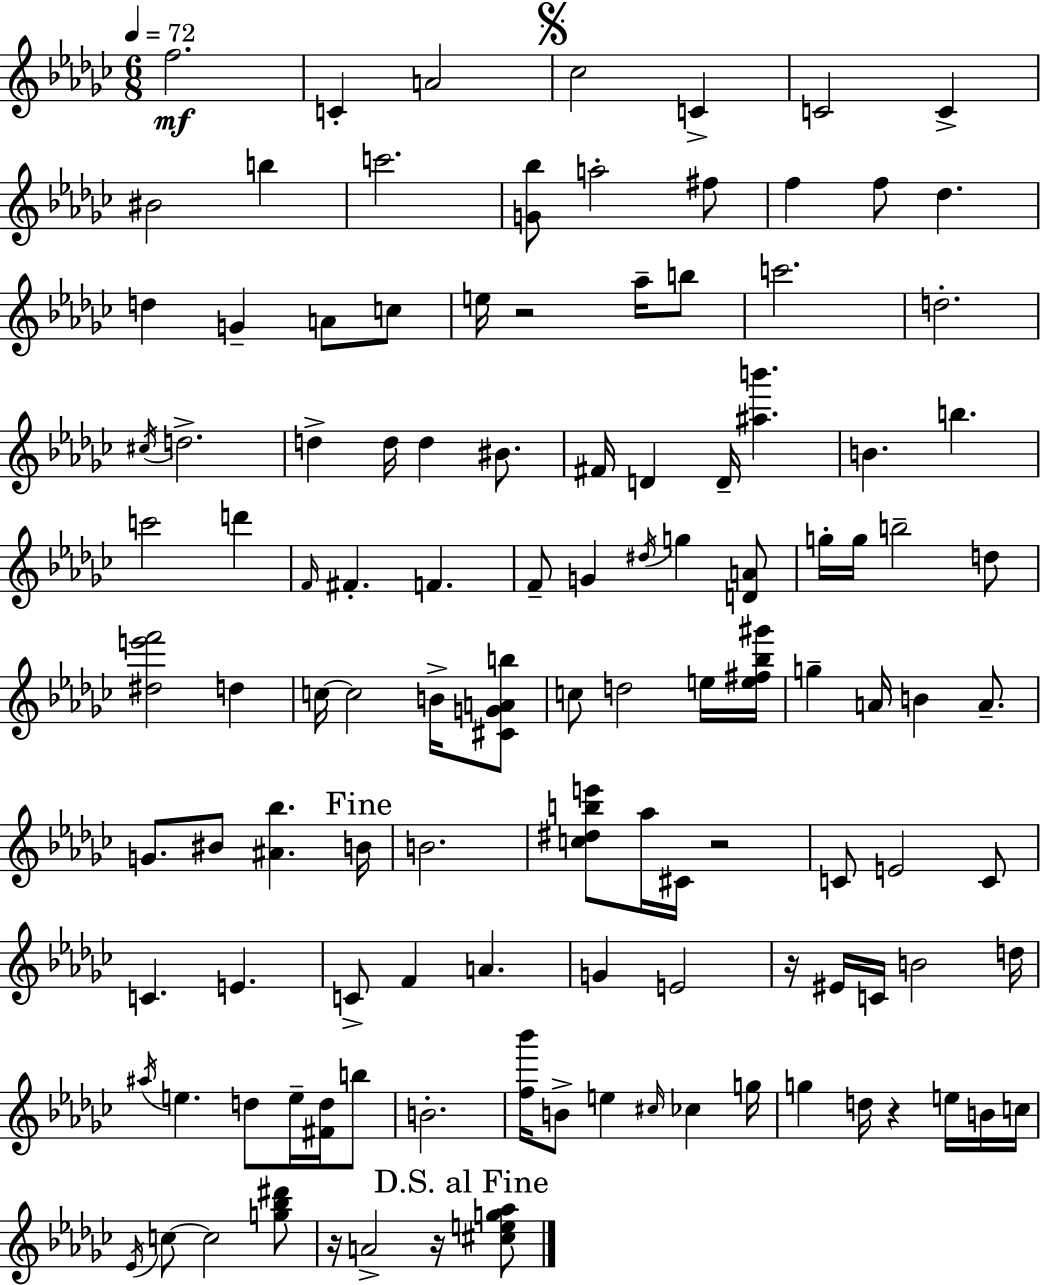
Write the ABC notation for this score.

X:1
T:
M:6/8
L:1/8
Q:1/4=72
K:Ebm
!mf!f6 | .=C2 =A4 !segno!| c4 !accent!=C2 | =C4 !accent!=C2 |
^B4 =b2 | =c'6 | [=Gb] .=a4 ^f | f2 f d3 |
=d2 !tenuto!=G2 =A =c | =e/2 z4 !tenuto!a/2 =b | =c'6 | .=d6 |
{/^c/2} !accent!=d6 | !accent!=d2 =d/2 =d2 ^B3/2 | ^F/2 =D2 !tenuto!=D/2 [^a=b']3 | =B3 =b3 |
=c'4 =d'2 | {F/2} .^F3 =F3 | !tenuto!F =G2 {/^d/2} =g2 [=D=A] | .=g/2 =g/2 !tenuto!=b4 =d |
[^d=e'f']4 =d2 | =c/2- =c4 !accent!=B/2 [^C=G=A=b] | =c =d4 =e/2 [=e^fb^g']/2 | !tenuto!=g2 =A/2 =B2 !tenuto!=A3/2 |
=G3/2 ^B [^A_b]3 =B/2 "^Fine"| =B6 | [=c^d=b=e'] a/2 ^C/2 z4 | =C =E4 =C |
=C3 =E3 | !accent!=C F2 =A3 | =G2 =E4 | z/2 ^E/2 =C/2 =B4 =d/2 |
{/^a/2} =e3 =d !tenuto!=e/2 [^F=d]/2 =b | .=B6 | [fb']/2 !accent!=B =e2 {^c/2} _c2 =g/2 | =g2 =d/2 z2 =e/2 =B/2 =c/2 |
{/E/2} =c- =c4 [=gb^d'] | z/2 !accent!=A4 z/2 [^c=e=g_a] "^D.S. al Fine"|]